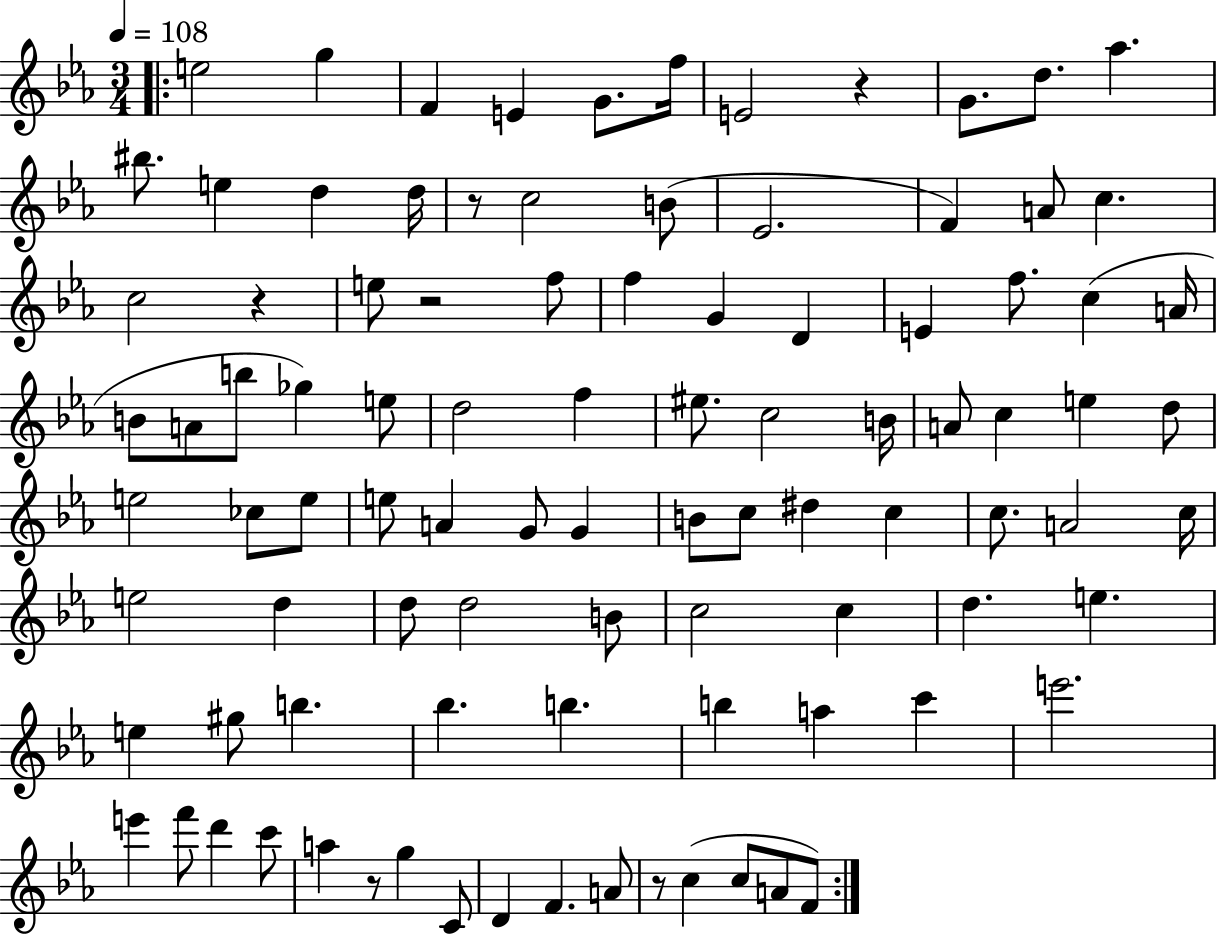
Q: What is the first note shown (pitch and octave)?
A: E5